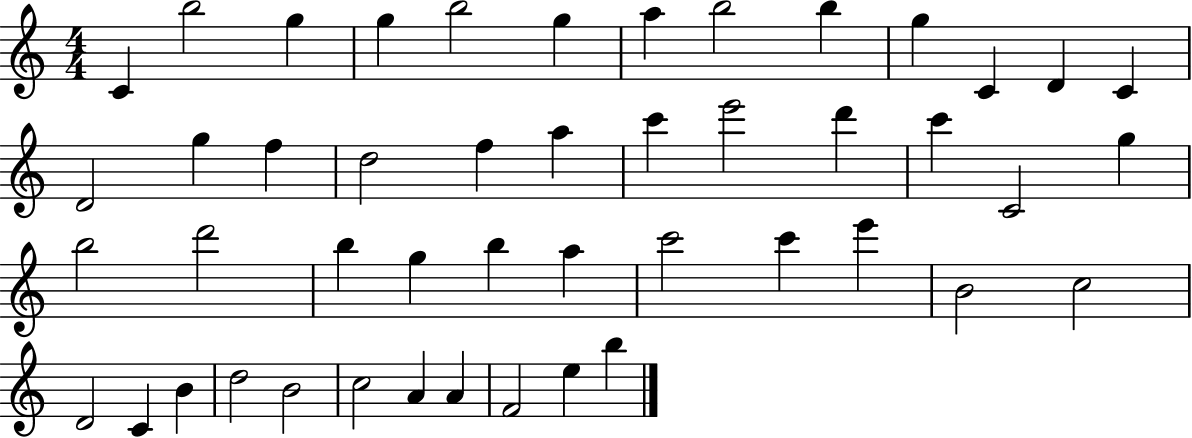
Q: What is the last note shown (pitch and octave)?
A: B5